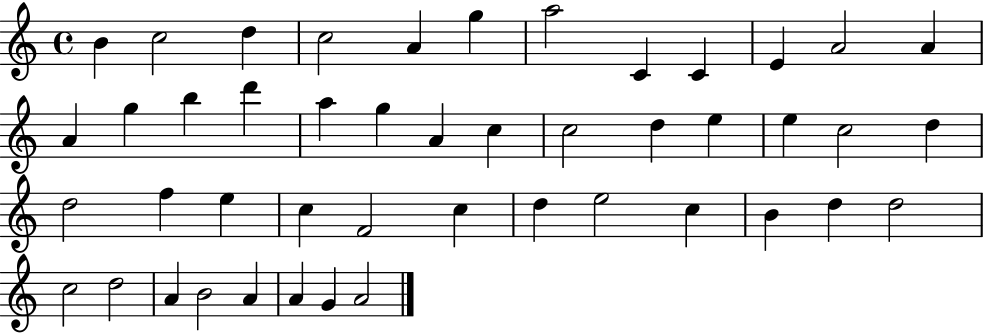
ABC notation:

X:1
T:
M:C
L:1/8
K:C
B2 c4 d2 | c4 A2 g2 | a4 C2 C2 | E2 A4 A2 |
A2 g2 b2 d'2 | a2 g2 A2 c2 | c4 d2 e2 | e2 c4 d2 |
d4 f2 e2 | c2 F4 c2 | d2 e4 c2 | B2 d2 d4 |
c4 d4 | A2 B4 A2 | A2 G2 A4 |]